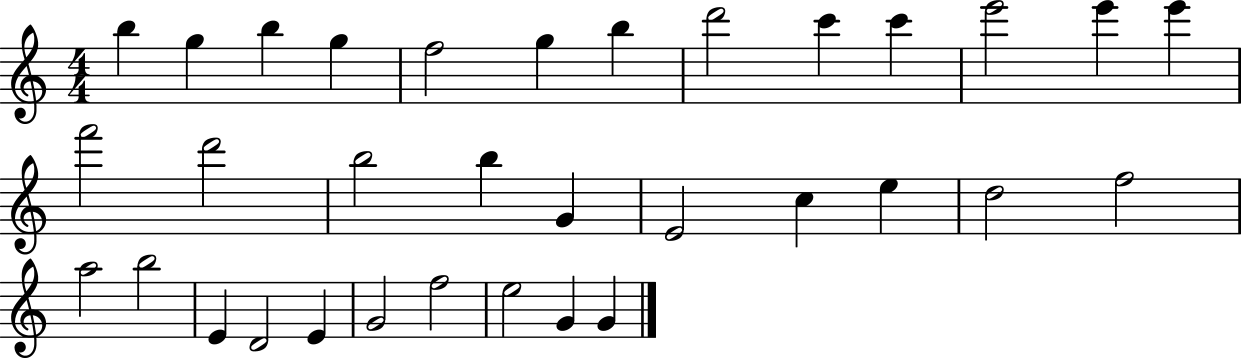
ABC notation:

X:1
T:
M:4/4
L:1/8
K:C
b2 g2 b2 g2 | f4 g2 b2 | d'4 c'2 c'2 | e'4 e'2 e'2 |
f'4 d'4 | b4 b2 G2 | E4 c2 e2 | d4 f4 |
a4 b4 | E2 D4 E2 | G4 f4 | e4 G2 G2 |]